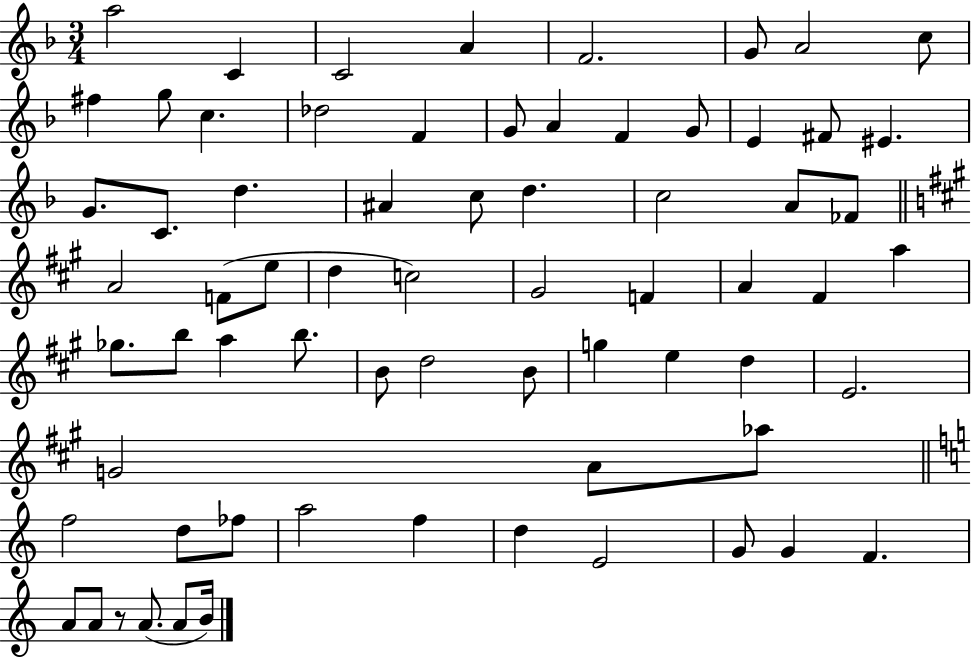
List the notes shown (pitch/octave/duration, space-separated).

A5/h C4/q C4/h A4/q F4/h. G4/e A4/h C5/e F#5/q G5/e C5/q. Db5/h F4/q G4/e A4/q F4/q G4/e E4/q F#4/e E#4/q. G4/e. C4/e. D5/q. A#4/q C5/e D5/q. C5/h A4/e Fb4/e A4/h F4/e E5/e D5/q C5/h G#4/h F4/q A4/q F#4/q A5/q Gb5/e. B5/e A5/q B5/e. B4/e D5/h B4/e G5/q E5/q D5/q E4/h. G4/h A4/e Ab5/e F5/h D5/e Fb5/e A5/h F5/q D5/q E4/h G4/e G4/q F4/q. A4/e A4/e R/e A4/e. A4/e B4/s